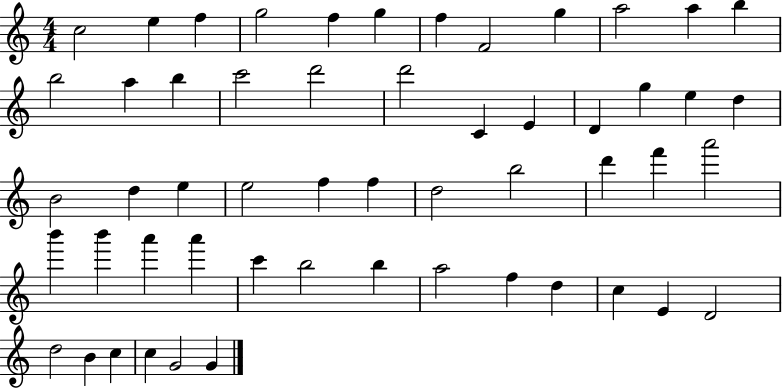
C5/h E5/q F5/q G5/h F5/q G5/q F5/q F4/h G5/q A5/h A5/q B5/q B5/h A5/q B5/q C6/h D6/h D6/h C4/q E4/q D4/q G5/q E5/q D5/q B4/h D5/q E5/q E5/h F5/q F5/q D5/h B5/h D6/q F6/q A6/h B6/q B6/q A6/q A6/q C6/q B5/h B5/q A5/h F5/q D5/q C5/q E4/q D4/h D5/h B4/q C5/q C5/q G4/h G4/q